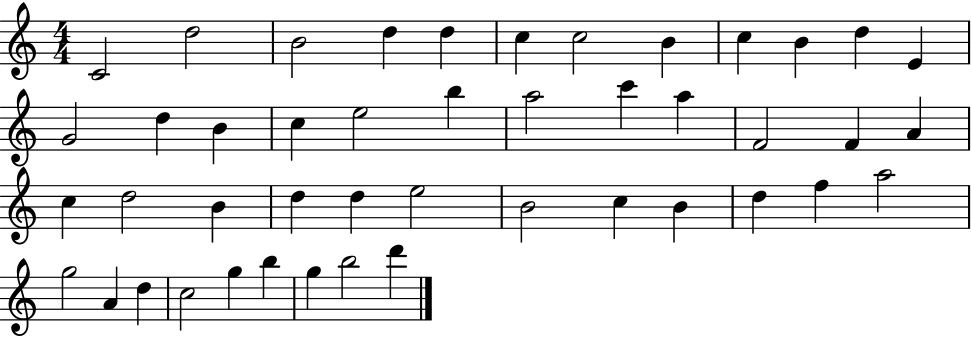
C4/h D5/h B4/h D5/q D5/q C5/q C5/h B4/q C5/q B4/q D5/q E4/q G4/h D5/q B4/q C5/q E5/h B5/q A5/h C6/q A5/q F4/h F4/q A4/q C5/q D5/h B4/q D5/q D5/q E5/h B4/h C5/q B4/q D5/q F5/q A5/h G5/h A4/q D5/q C5/h G5/q B5/q G5/q B5/h D6/q